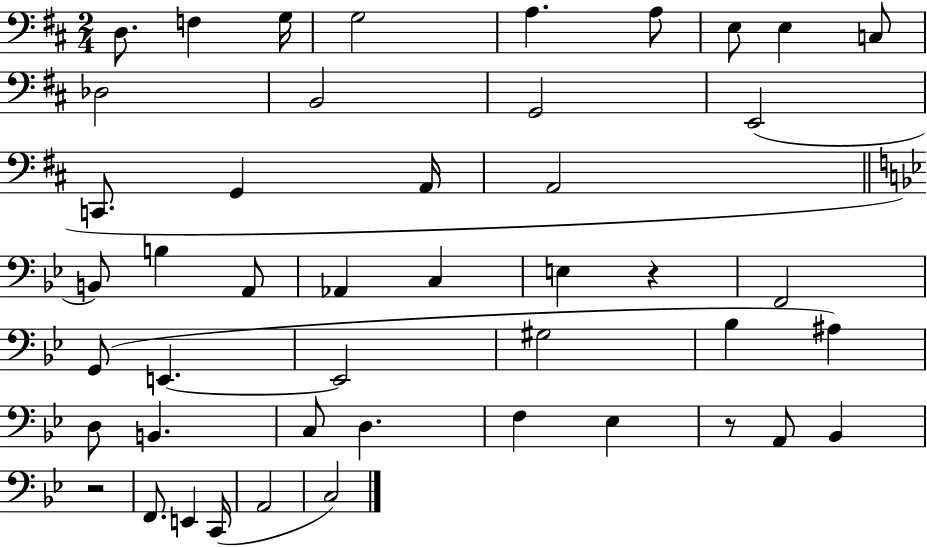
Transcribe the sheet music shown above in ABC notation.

X:1
T:
M:2/4
L:1/8
K:D clef=bass
D,3/2 =F,2 G,/2 | G,4 | A,3 A, | E, E,2 =C, |
_D,4 | B,,4 | G,,4 | (E,,4 |
=C,,3/2 G,,2 A,,/2 | A,,4 ||
K:Bb clef=bass
=B,,) =B,2 A,, | _A,,2 C,2 | =E,2 z2 | F,,4 |
(G,, =E,,3- | =E,,4 | ^G,4 | B,2 ^A,2) |
D, =B,,3 | C, D,3 | F,2 E,2 | z A,, B,,2 |
z4 | F,,3/2 =E,,2 (C,,/2 | A,,4 | C,4) |]